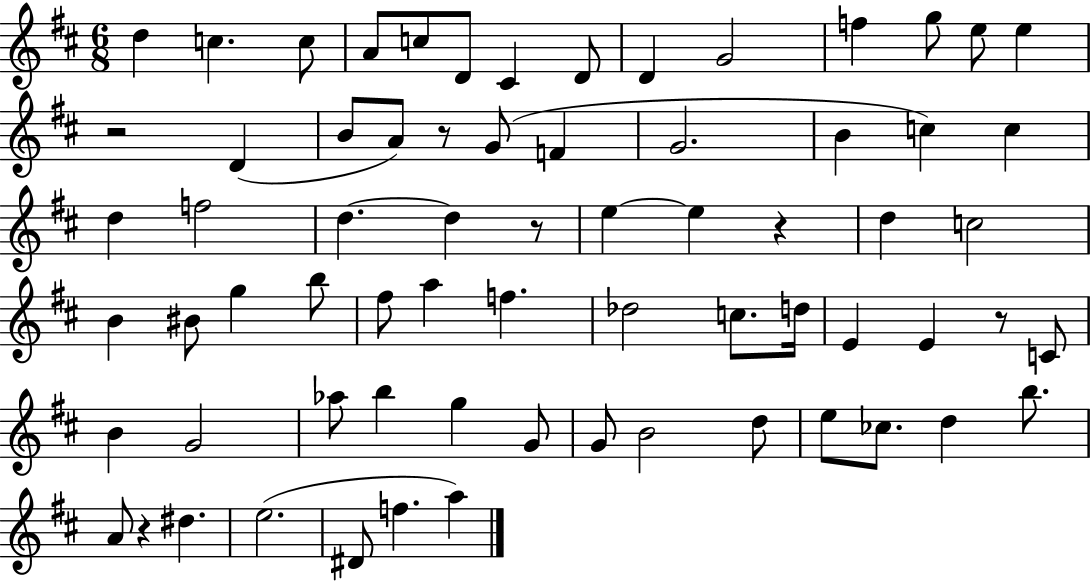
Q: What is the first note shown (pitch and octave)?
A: D5